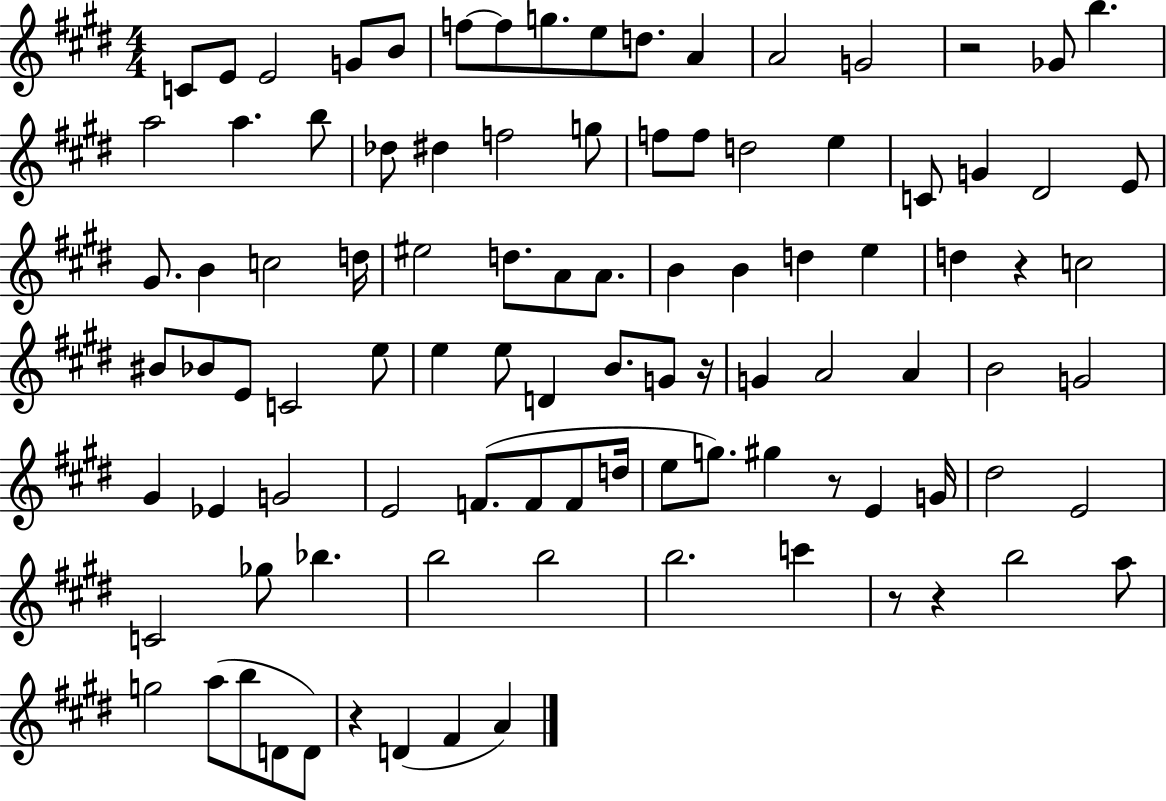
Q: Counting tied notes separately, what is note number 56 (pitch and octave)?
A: A4